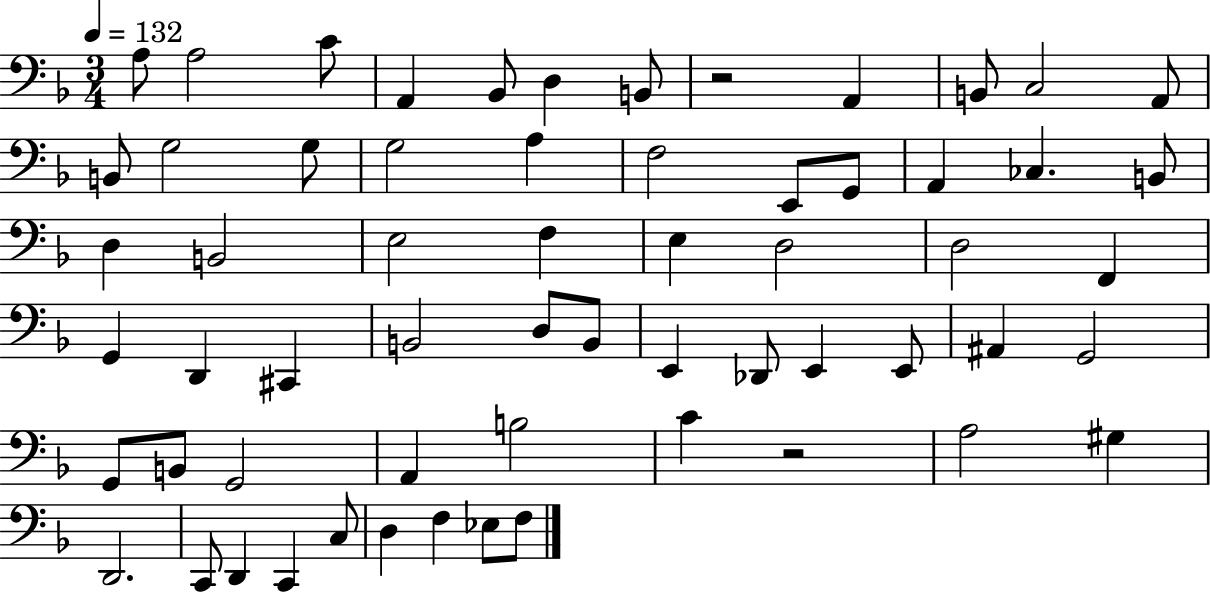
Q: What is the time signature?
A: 3/4